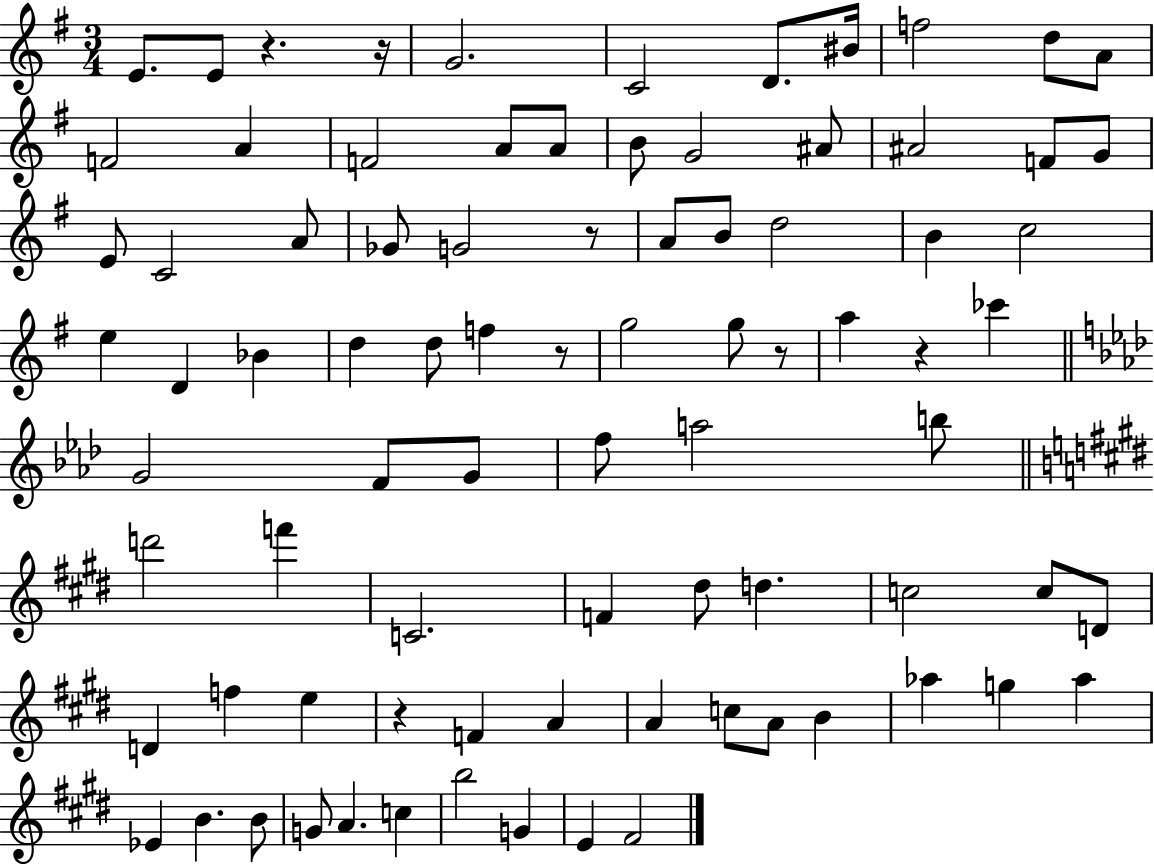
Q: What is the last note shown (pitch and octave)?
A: F#4